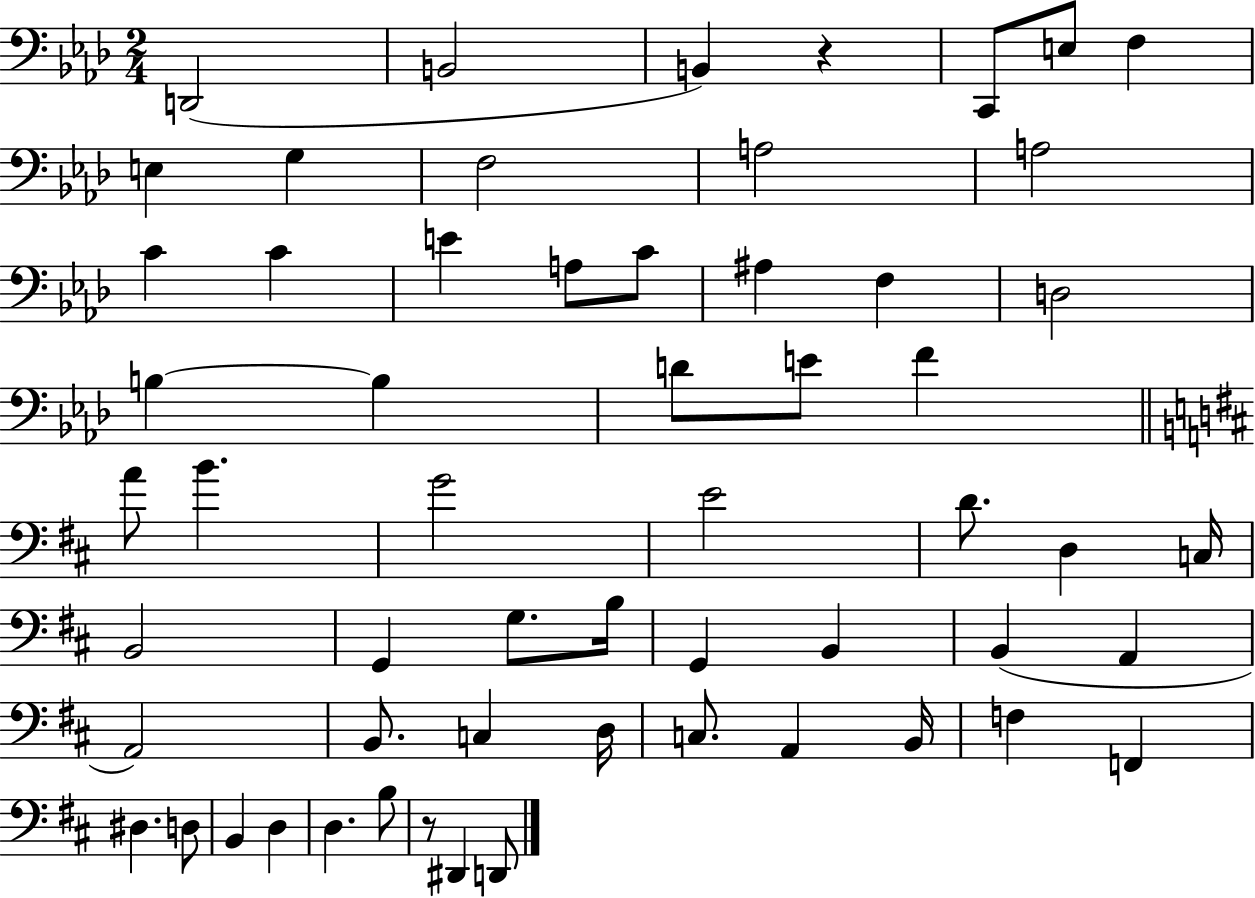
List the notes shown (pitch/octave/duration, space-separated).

D2/h B2/h B2/q R/q C2/e E3/e F3/q E3/q G3/q F3/h A3/h A3/h C4/q C4/q E4/q A3/e C4/e A#3/q F3/q D3/h B3/q B3/q D4/e E4/e F4/q A4/e B4/q. G4/h E4/h D4/e. D3/q C3/s B2/h G2/q G3/e. B3/s G2/q B2/q B2/q A2/q A2/h B2/e. C3/q D3/s C3/e. A2/q B2/s F3/q F2/q D#3/q. D3/e B2/q D3/q D3/q. B3/e R/e D#2/q D2/e